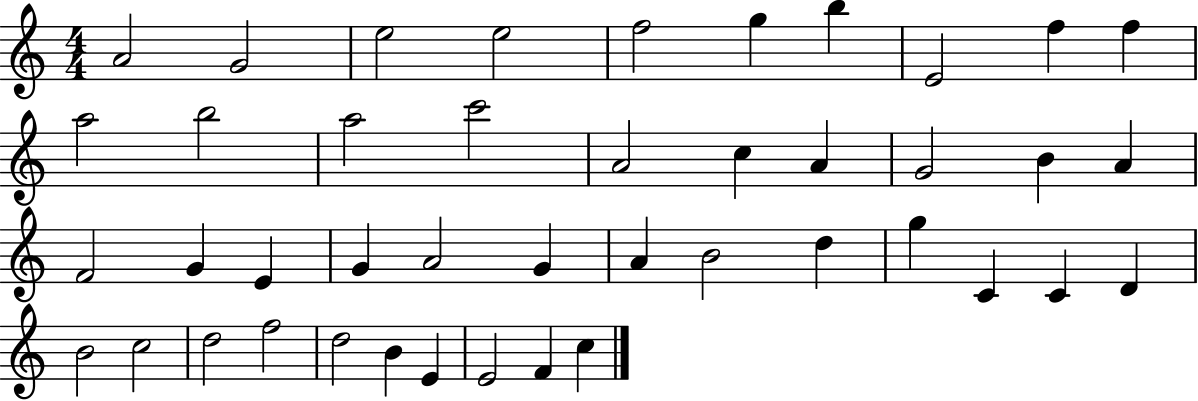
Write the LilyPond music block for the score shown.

{
  \clef treble
  \numericTimeSignature
  \time 4/4
  \key c \major
  a'2 g'2 | e''2 e''2 | f''2 g''4 b''4 | e'2 f''4 f''4 | \break a''2 b''2 | a''2 c'''2 | a'2 c''4 a'4 | g'2 b'4 a'4 | \break f'2 g'4 e'4 | g'4 a'2 g'4 | a'4 b'2 d''4 | g''4 c'4 c'4 d'4 | \break b'2 c''2 | d''2 f''2 | d''2 b'4 e'4 | e'2 f'4 c''4 | \break \bar "|."
}